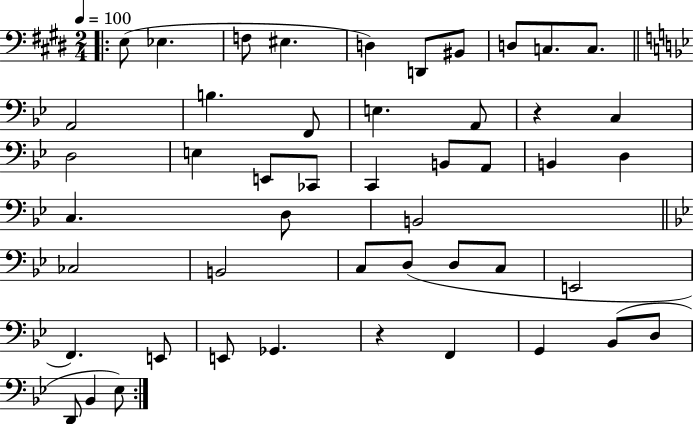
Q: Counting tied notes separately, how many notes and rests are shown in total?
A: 48